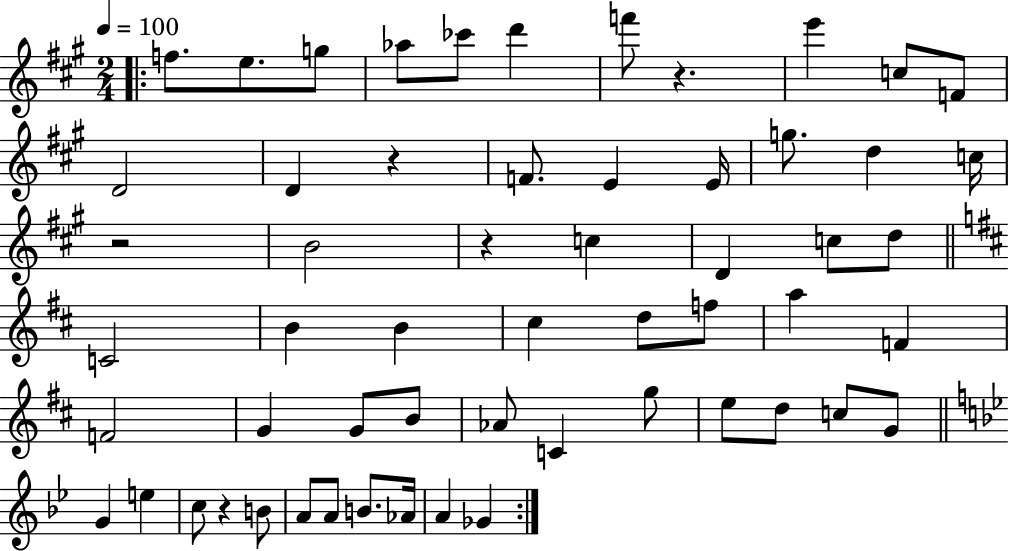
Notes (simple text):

F5/e. E5/e. G5/e Ab5/e Cb6/e D6/q F6/e R/q. E6/q C5/e F4/e D4/h D4/q R/q F4/e. E4/q E4/s G5/e. D5/q C5/s R/h B4/h R/q C5/q D4/q C5/e D5/e C4/h B4/q B4/q C#5/q D5/e F5/e A5/q F4/q F4/h G4/q G4/e B4/e Ab4/e C4/q G5/e E5/e D5/e C5/e G4/e G4/q E5/q C5/e R/q B4/e A4/e A4/e B4/e. Ab4/s A4/q Gb4/q